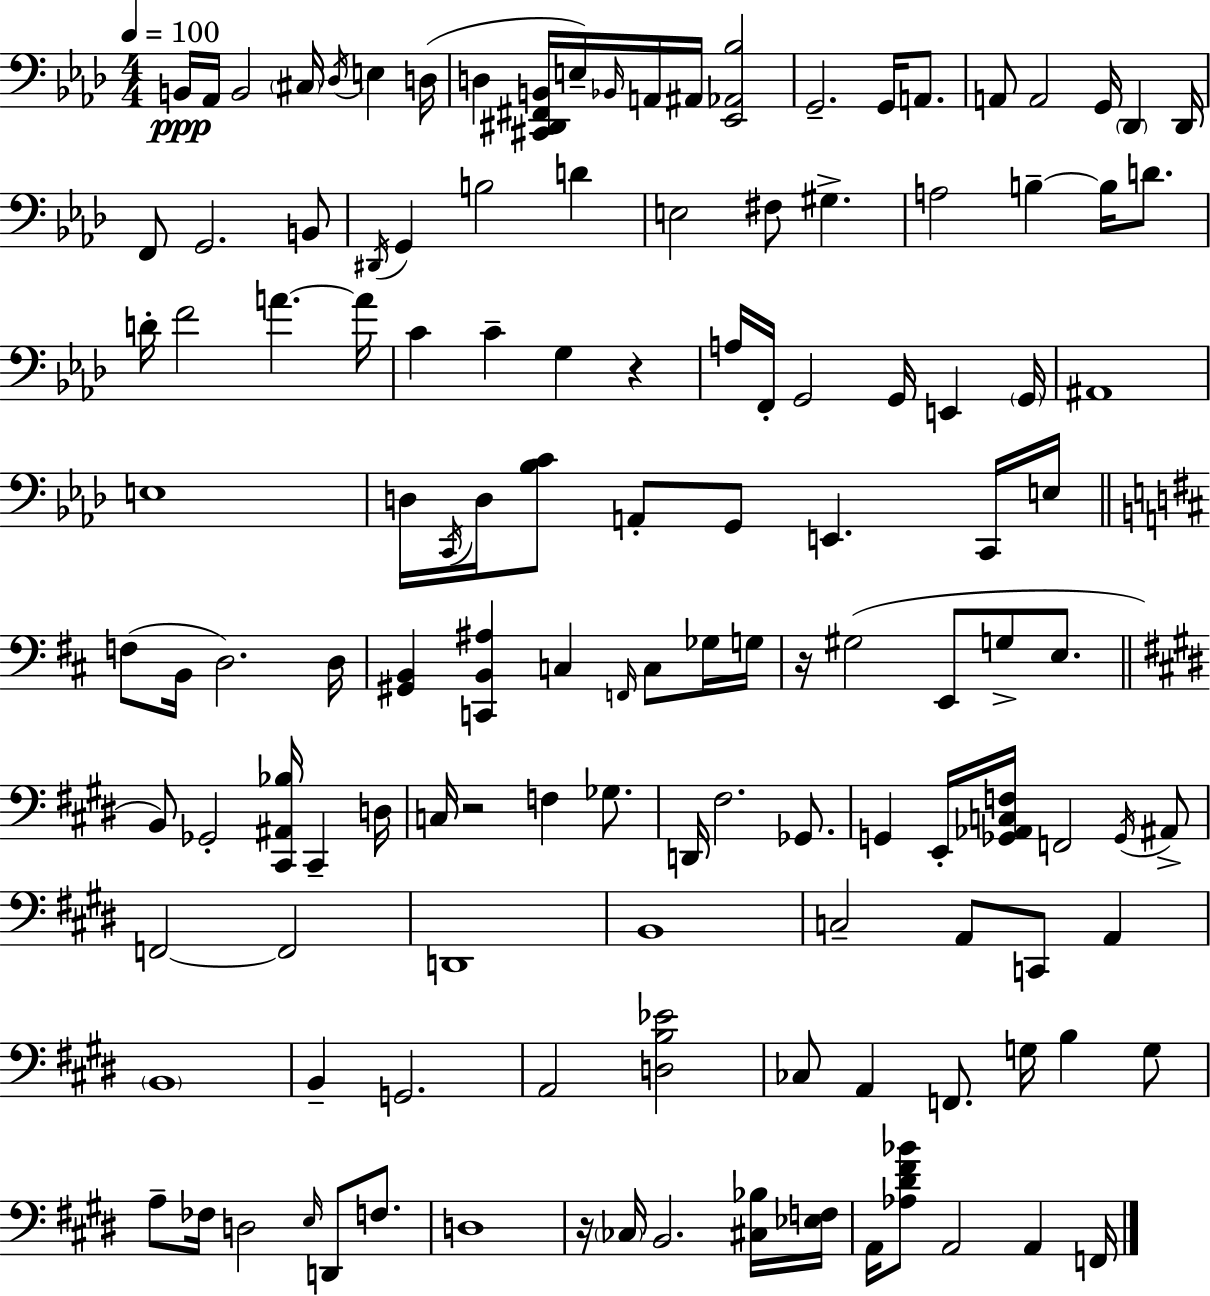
B2/s Ab2/s B2/h C#3/s {Db3/s} E3/q D3/s D3/q [C#2,D#2,F#2,B2]/s E3/s {Bb2/s} A2/s A#2/s [Eb2,Ab2,Bb3]/h G2/h. G2/s A2/e. A2/e A2/h G2/s Db2/q Db2/s F2/e G2/h. B2/e {D#2/s} G2/q B3/h D4/q E3/h F#3/e G#3/q. A3/h B3/q B3/s D4/e. D4/s F4/h A4/q. A4/s C4/q C4/q G3/q R/q A3/s F2/s G2/h G2/s E2/q G2/s A#2/w E3/w D3/s {C2/s} D3/s [Bb3,C4]/e A2/e G2/e E2/q. C2/s E3/s F3/e B2/s D3/h. D3/s [G#2,B2]/q [C2,B2,A#3]/q C3/q {F2/s} C3/e Gb3/s G3/s R/s G#3/h E2/e G3/e E3/e. B2/e Gb2/h [C#2,A#2,Bb3]/s C#2/q D3/s C3/s R/h F3/q Gb3/e. D2/s F#3/h. Gb2/e. G2/q E2/s [Gb2,Ab2,C3,F3]/s F2/h {Gb2/s} A#2/e F2/h F2/h D2/w B2/w C3/h A2/e C2/e A2/q B2/w B2/q G2/h. A2/h [D3,B3,Eb4]/h Cb3/e A2/q F2/e. G3/s B3/q G3/e A3/e Fb3/s D3/h {E3/s} D2/e F3/e. D3/w R/s Cb3/s B2/h. [C#3,Bb3]/s [Eb3,F3]/s A2/s [Ab3,D#4,F#4,Bb4]/e A2/h A2/q F2/s